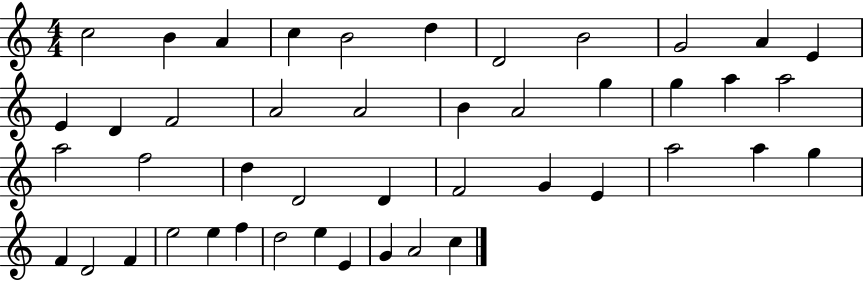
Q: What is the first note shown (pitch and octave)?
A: C5